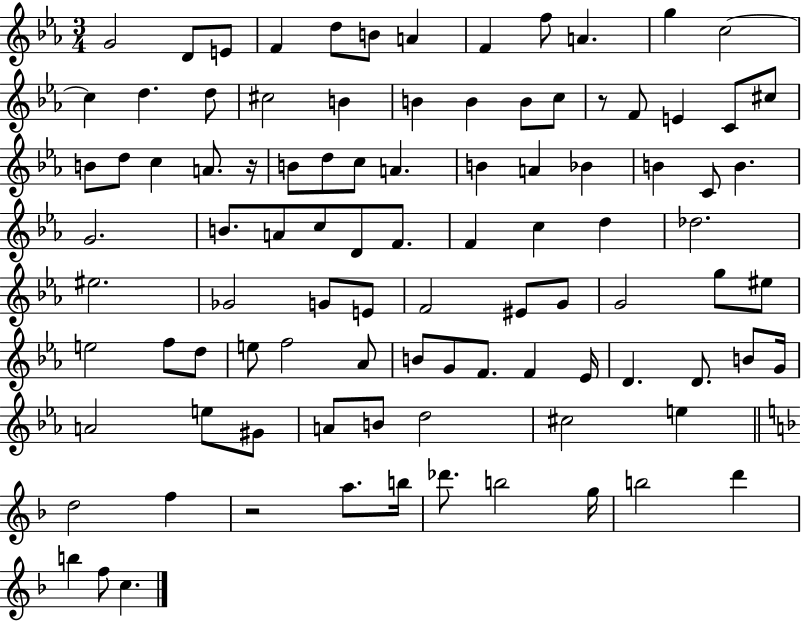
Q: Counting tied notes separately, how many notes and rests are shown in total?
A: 97